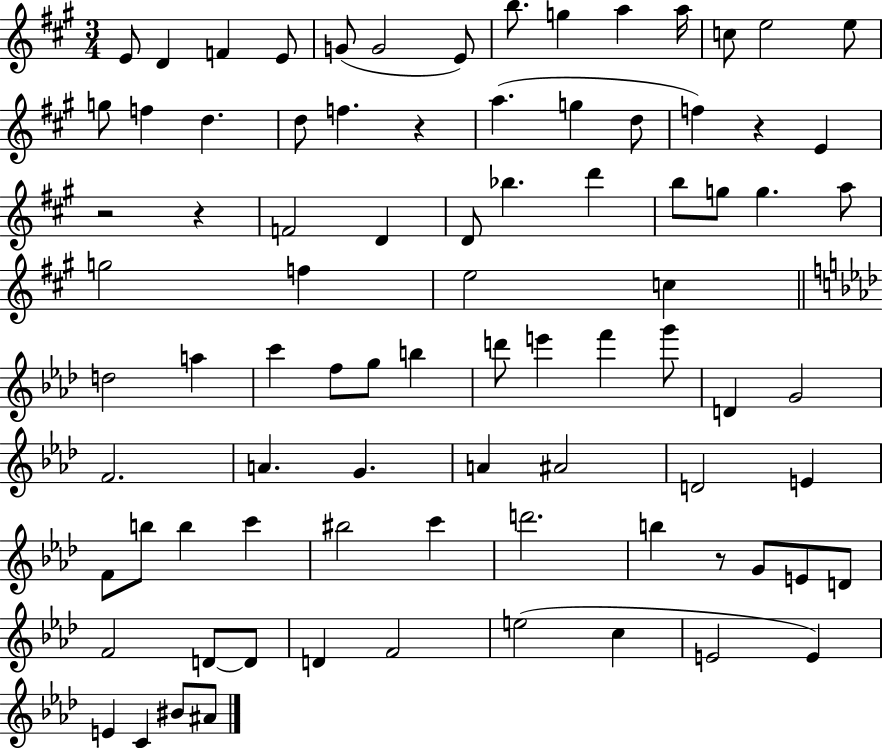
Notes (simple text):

E4/e D4/q F4/q E4/e G4/e G4/h E4/e B5/e. G5/q A5/q A5/s C5/e E5/h E5/e G5/e F5/q D5/q. D5/e F5/q. R/q A5/q. G5/q D5/e F5/q R/q E4/q R/h R/q F4/h D4/q D4/e Bb5/q. D6/q B5/e G5/e G5/q. A5/e G5/h F5/q E5/h C5/q D5/h A5/q C6/q F5/e G5/e B5/q D6/e E6/q F6/q G6/e D4/q G4/h F4/h. A4/q. G4/q. A4/q A#4/h D4/h E4/q F4/e B5/e B5/q C6/q B#5/h C6/q D6/h. B5/q R/e G4/e E4/e D4/e F4/h D4/e D4/e D4/q F4/h E5/h C5/q E4/h E4/q E4/q C4/q B#4/e A#4/e